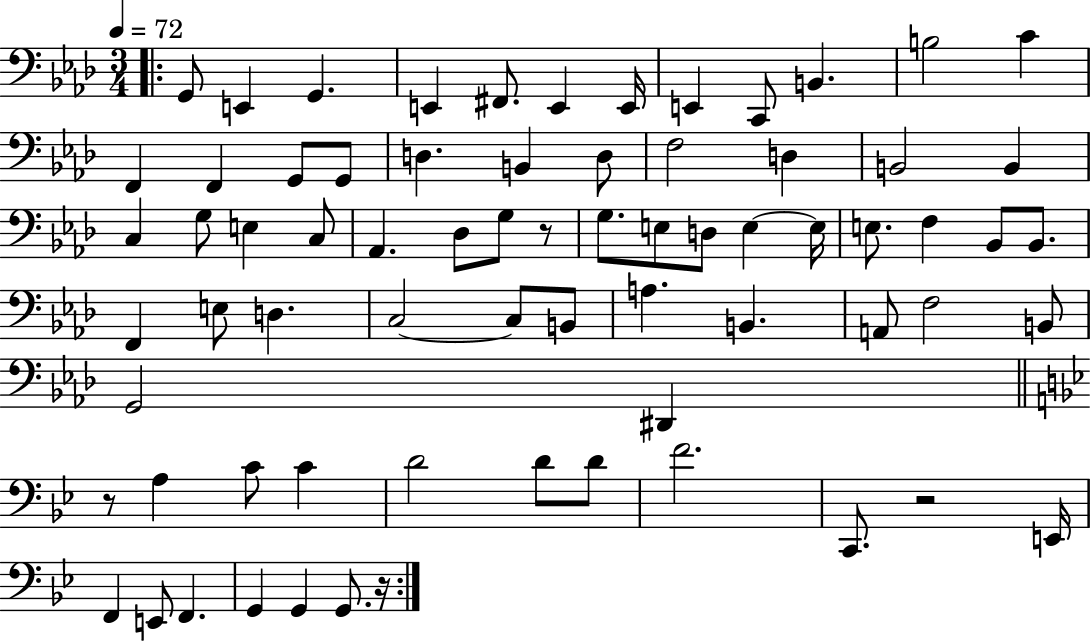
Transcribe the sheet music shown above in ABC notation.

X:1
T:
M:3/4
L:1/8
Q:1/4=72
K:Ab clef=bass
|: G,, =E,,2 G,,3 | =E,,2 ^F,,3/2 =E,,2 =E,,/2 | =E,,2 C,, =B,,3 | =B,4 C2 |
F,,2 F,,2 G,, G,, | =D,3 =B,,2 =D, | F,4 =D,2 | =B,,4 =B,,2 |
C,2 G, =E,2 C, | A,,3 D, G, z | G,3/2 =E, =D, =E,2- =E,/2 | =E,3/2 F,2 B,, B,,3/2 |
F,,2 =E, =D,3 | C,4- C, =B,, | =A,3 =B,,3 | =A,, F,4 =B,, |
G,,4 ^D,,2 ||
K:Bb clef=bass
z A,2 C C2 | D4 D D | F6 | C,,3/2 z4 =E,,/2 |
F,,2 =E,, F,,3 | G,,2 G,,2 G,,3/2 z/2 :|